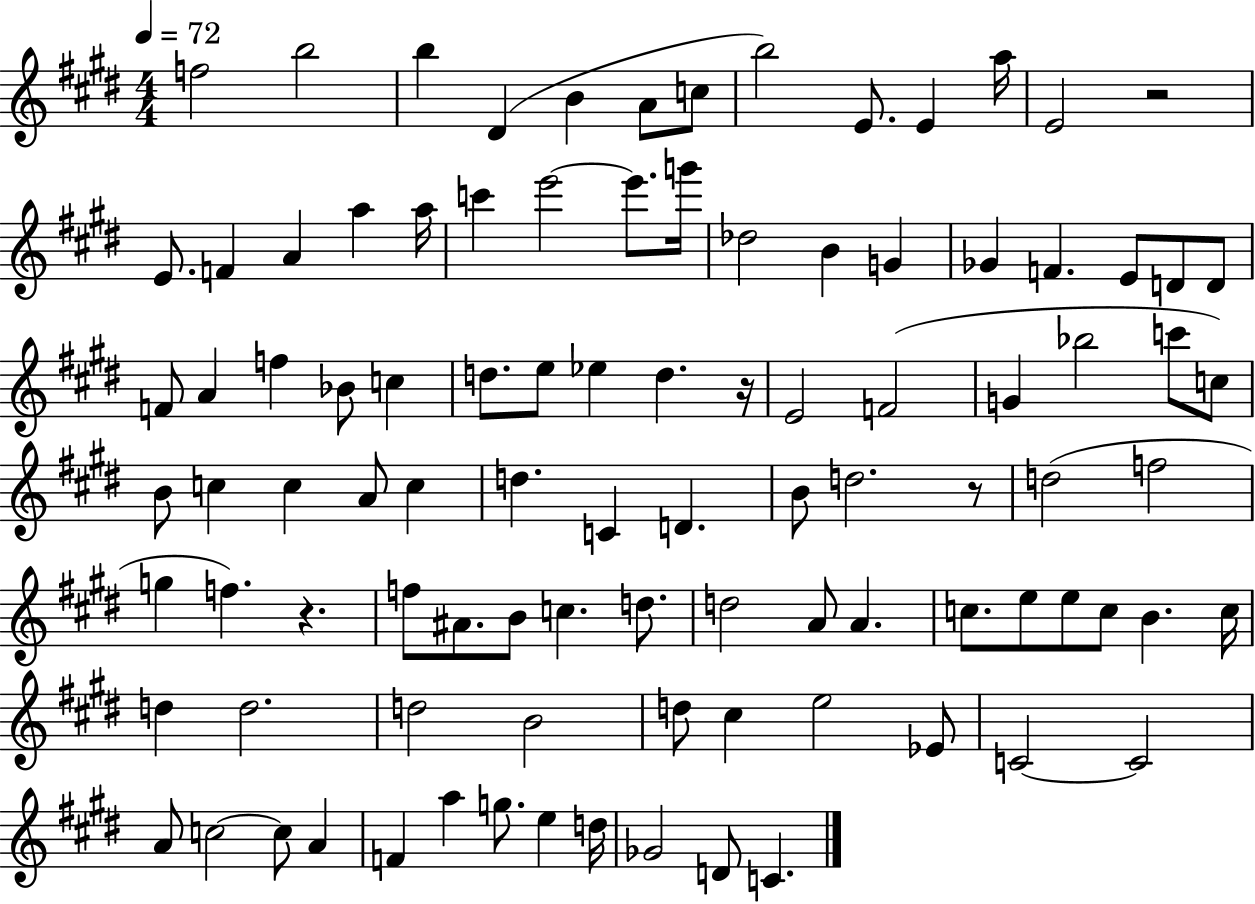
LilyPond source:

{
  \clef treble
  \numericTimeSignature
  \time 4/4
  \key e \major
  \tempo 4 = 72
  f''2 b''2 | b''4 dis'4( b'4 a'8 c''8 | b''2) e'8. e'4 a''16 | e'2 r2 | \break e'8. f'4 a'4 a''4 a''16 | c'''4 e'''2~ e'''8. g'''16 | des''2 b'4 g'4 | ges'4 f'4. e'8 d'8 d'8 | \break f'8 a'4 f''4 bes'8 c''4 | d''8. e''8 ees''4 d''4. r16 | e'2 f'2( | g'4 bes''2 c'''8 c''8) | \break b'8 c''4 c''4 a'8 c''4 | d''4. c'4 d'4. | b'8 d''2. r8 | d''2( f''2 | \break g''4 f''4.) r4. | f''8 ais'8. b'8 c''4. d''8. | d''2 a'8 a'4. | c''8. e''8 e''8 c''8 b'4. c''16 | \break d''4 d''2. | d''2 b'2 | d''8 cis''4 e''2 ees'8 | c'2~ c'2 | \break a'8 c''2~ c''8 a'4 | f'4 a''4 g''8. e''4 d''16 | ges'2 d'8 c'4. | \bar "|."
}